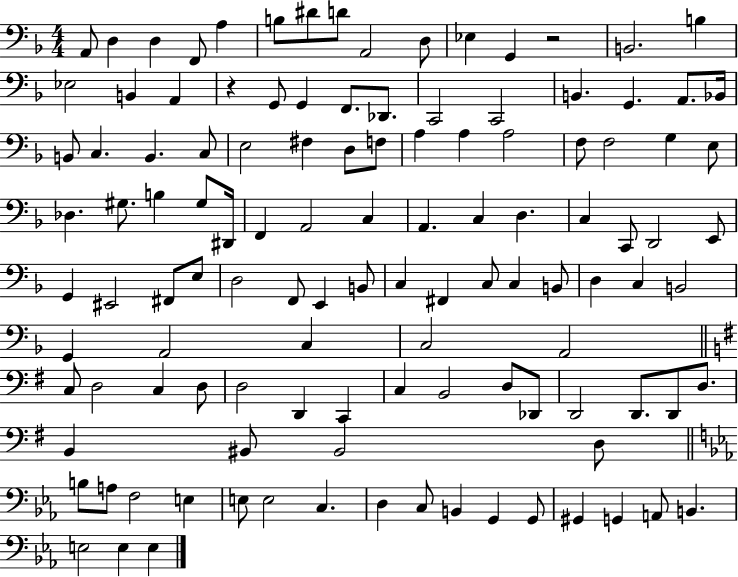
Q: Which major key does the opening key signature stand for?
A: F major